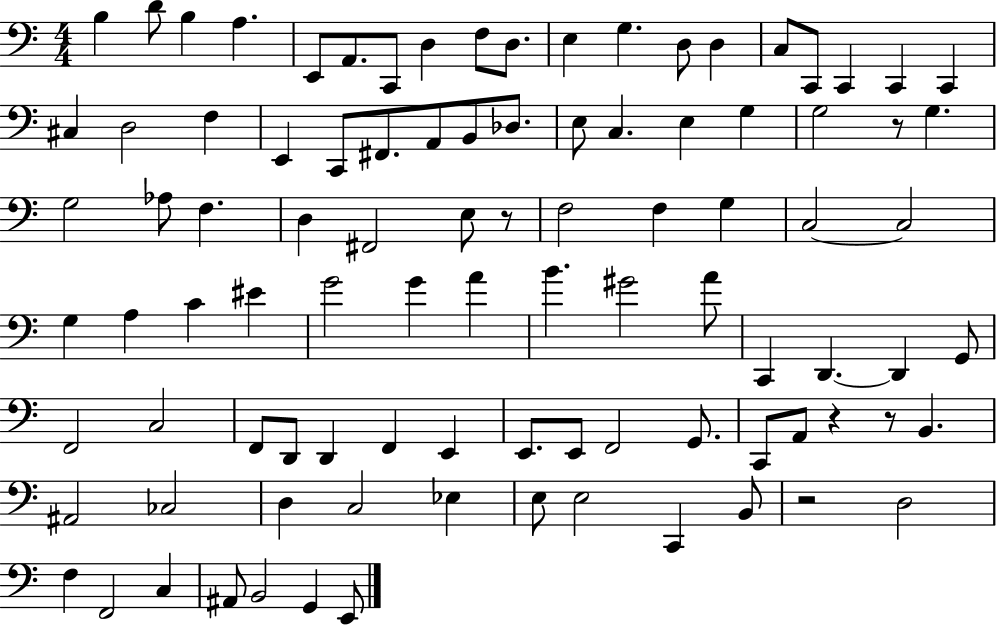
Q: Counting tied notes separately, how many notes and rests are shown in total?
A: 95